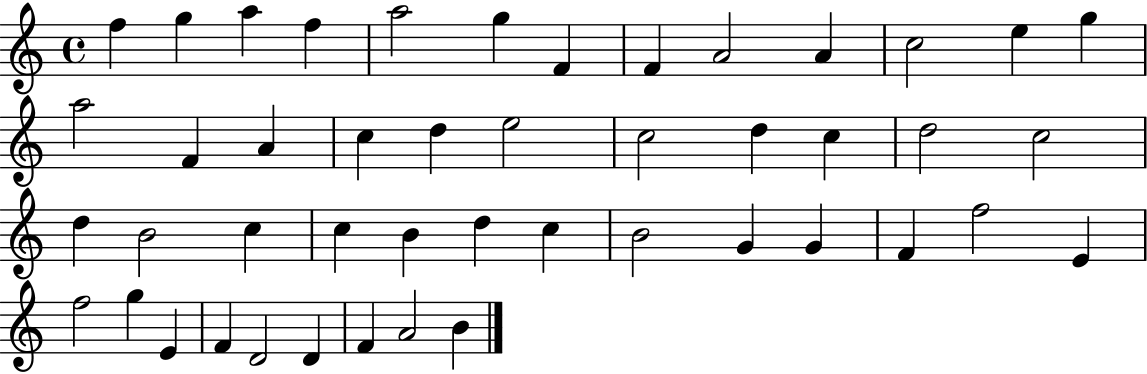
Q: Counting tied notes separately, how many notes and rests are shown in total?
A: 46